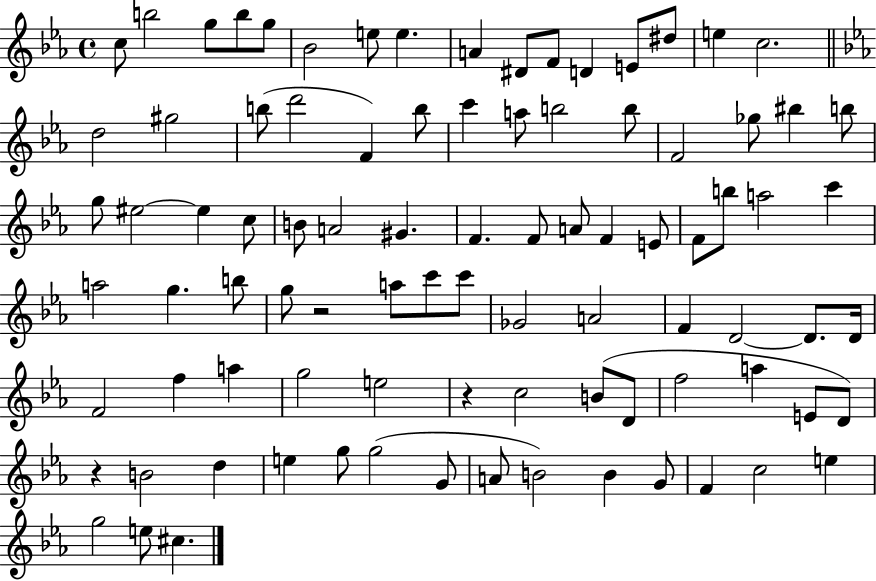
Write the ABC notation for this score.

X:1
T:
M:C
L:1/8
K:Eb
c =b4 g =b g | B4 =e =e3 | =A2 ^D F =D2 =E ^d | =e2 c6 ||
K:Eb
d4 ^g4 | (=b d'4 F2) =b | c'2 =a =b4 =b | F4 _g ^b2 =b |
g ^e4- ^e2 c | =B =A4 ^G3 | F3 F =A F2 =E | F =b =a4 c'2 |
=a4 g3 =b | g z4 =a c' c' | _G4 =A4 | F2 D4- D3/2 D/2 |
F4 f2 =a2 | g4 =e4 | z2 c4 (=B D | f4 =a2 =E D) |
z2 =B4 d2 | =e2 g (g4 G | =A =B4) =B2 G | F2 c4 =e2 |
g4 =e ^c3 |]